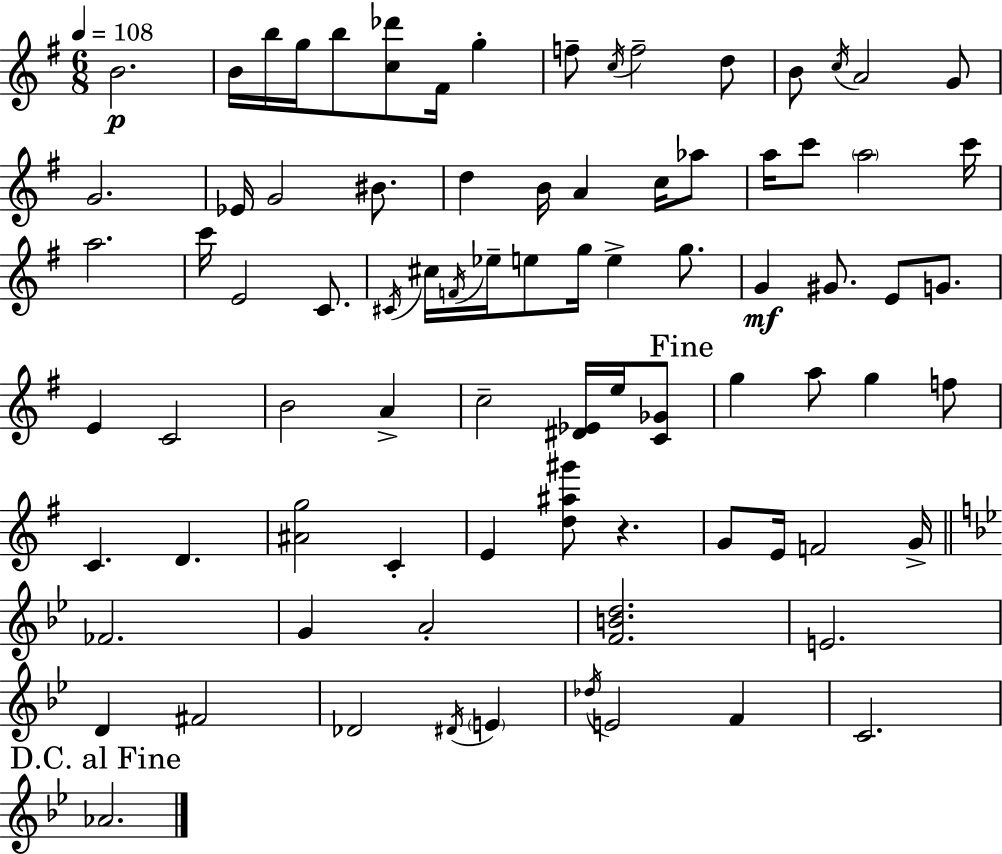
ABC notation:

X:1
T:
M:6/8
L:1/8
Q:1/4=108
K:Em
!p!B6 | B/2 b/2 g/2 b [c_d'] F/2 .g2 | !tenuto!=f {/c/2} !tenuto!=f4 d | B {/c/2} A4 G |
G6 | _E/2 G4 ^B3/2 | d2 B/2 A2 c/2 _a | a/2 c' a4 c'/2 |
a6 | c'/2 E4 C3/2 | {/^C/2} ^c/2 {/=F/2} !tenuto!_e/2 =e g/2 !accent!=e2 g3/2 | !mf!G2 ^G3/2 E =G3/2 |
E2 C4 | B4 !accent!A2 | !tenuto!c4 [^D_E]/2 =e/2 [C_G] "^Fine"| g2 a g2 =f |
C3 D3 | [^Ag]4 .C2 | E2 [d^a^g'] z3 | G E/2 =F4 !accent!G/2 ||
K:Bb
_F6 | G2 .A4 | [F=Bd]6 | =E6 |
D2 ^F4 | _D4 {/^D/2} =E2 | {/_d/2} =E4 F2 | C6 |
_A6 "^D.C. al Fine"|]